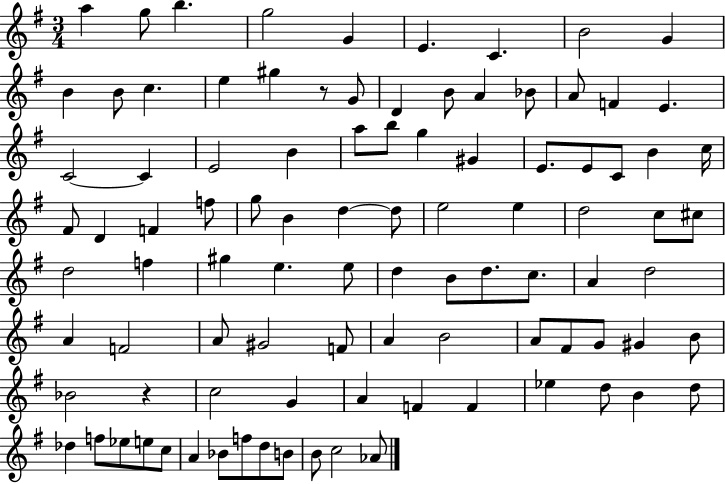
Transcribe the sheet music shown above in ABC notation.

X:1
T:
M:3/4
L:1/8
K:G
a2 g b3 | g4 G2 | E3 C3 | B4 G2 |
B2 B c3 | e2 ^g2 z =G | D2 B A2 _B | A =F2 E3 |
C4- C2 | E4 B2 | a b g2 ^G2 | E3/2 E C B2 c/2 |
F D2 =F2 =f | g B2 d2- d | e4 e2 | d4 c ^c |
d4 =f2 | ^g2 e3 e | d2 B d3/2 c3/2 | A2 d4 |
A2 =F4 | A ^G4 =F | A2 B4 | A F G ^G2 B |
_B4 z2 | c4 G2 | A2 =F2 =F2 | _e2 d B2 d |
_d2 =f _e =e c | A2 _B =f d =B | B c4 _A |]